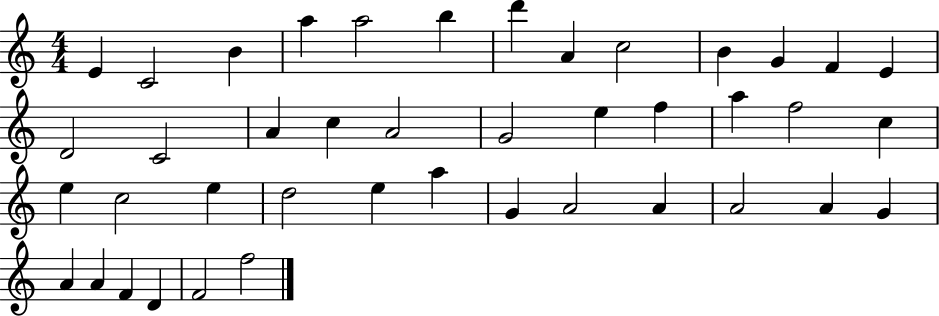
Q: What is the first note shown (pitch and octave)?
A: E4